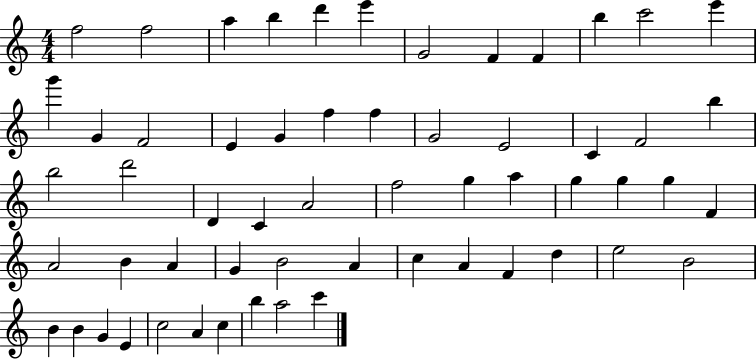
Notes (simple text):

F5/h F5/h A5/q B5/q D6/q E6/q G4/h F4/q F4/q B5/q C6/h E6/q G6/q G4/q F4/h E4/q G4/q F5/q F5/q G4/h E4/h C4/q F4/h B5/q B5/h D6/h D4/q C4/q A4/h F5/h G5/q A5/q G5/q G5/q G5/q F4/q A4/h B4/q A4/q G4/q B4/h A4/q C5/q A4/q F4/q D5/q E5/h B4/h B4/q B4/q G4/q E4/q C5/h A4/q C5/q B5/q A5/h C6/q